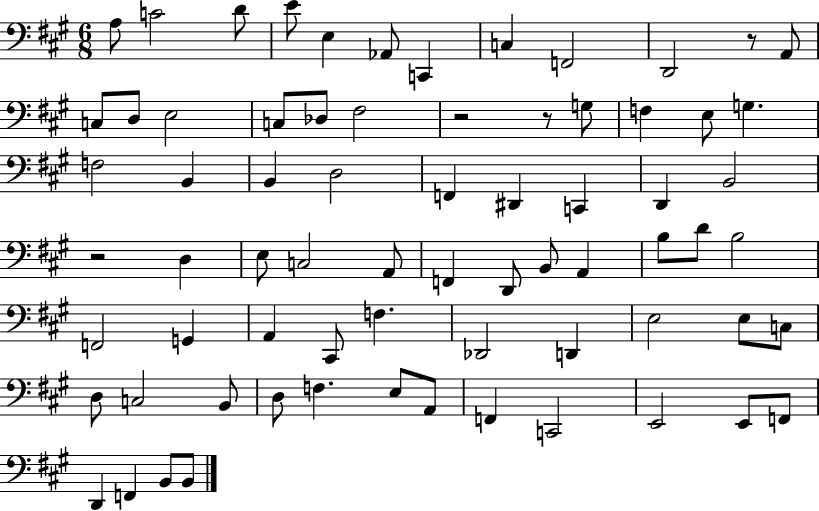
A3/e C4/h D4/e E4/e E3/q Ab2/e C2/q C3/q F2/h D2/h R/e A2/e C3/e D3/e E3/h C3/e Db3/e F#3/h R/h R/e G3/e F3/q E3/e G3/q. F3/h B2/q B2/q D3/h F2/q D#2/q C2/q D2/q B2/h R/h D3/q E3/e C3/h A2/e F2/q D2/e B2/e A2/q B3/e D4/e B3/h F2/h G2/q A2/q C#2/e F3/q. Db2/h D2/q E3/h E3/e C3/e D3/e C3/h B2/e D3/e F3/q. E3/e A2/e F2/q C2/h E2/h E2/e F2/e D2/q F2/q B2/e B2/e